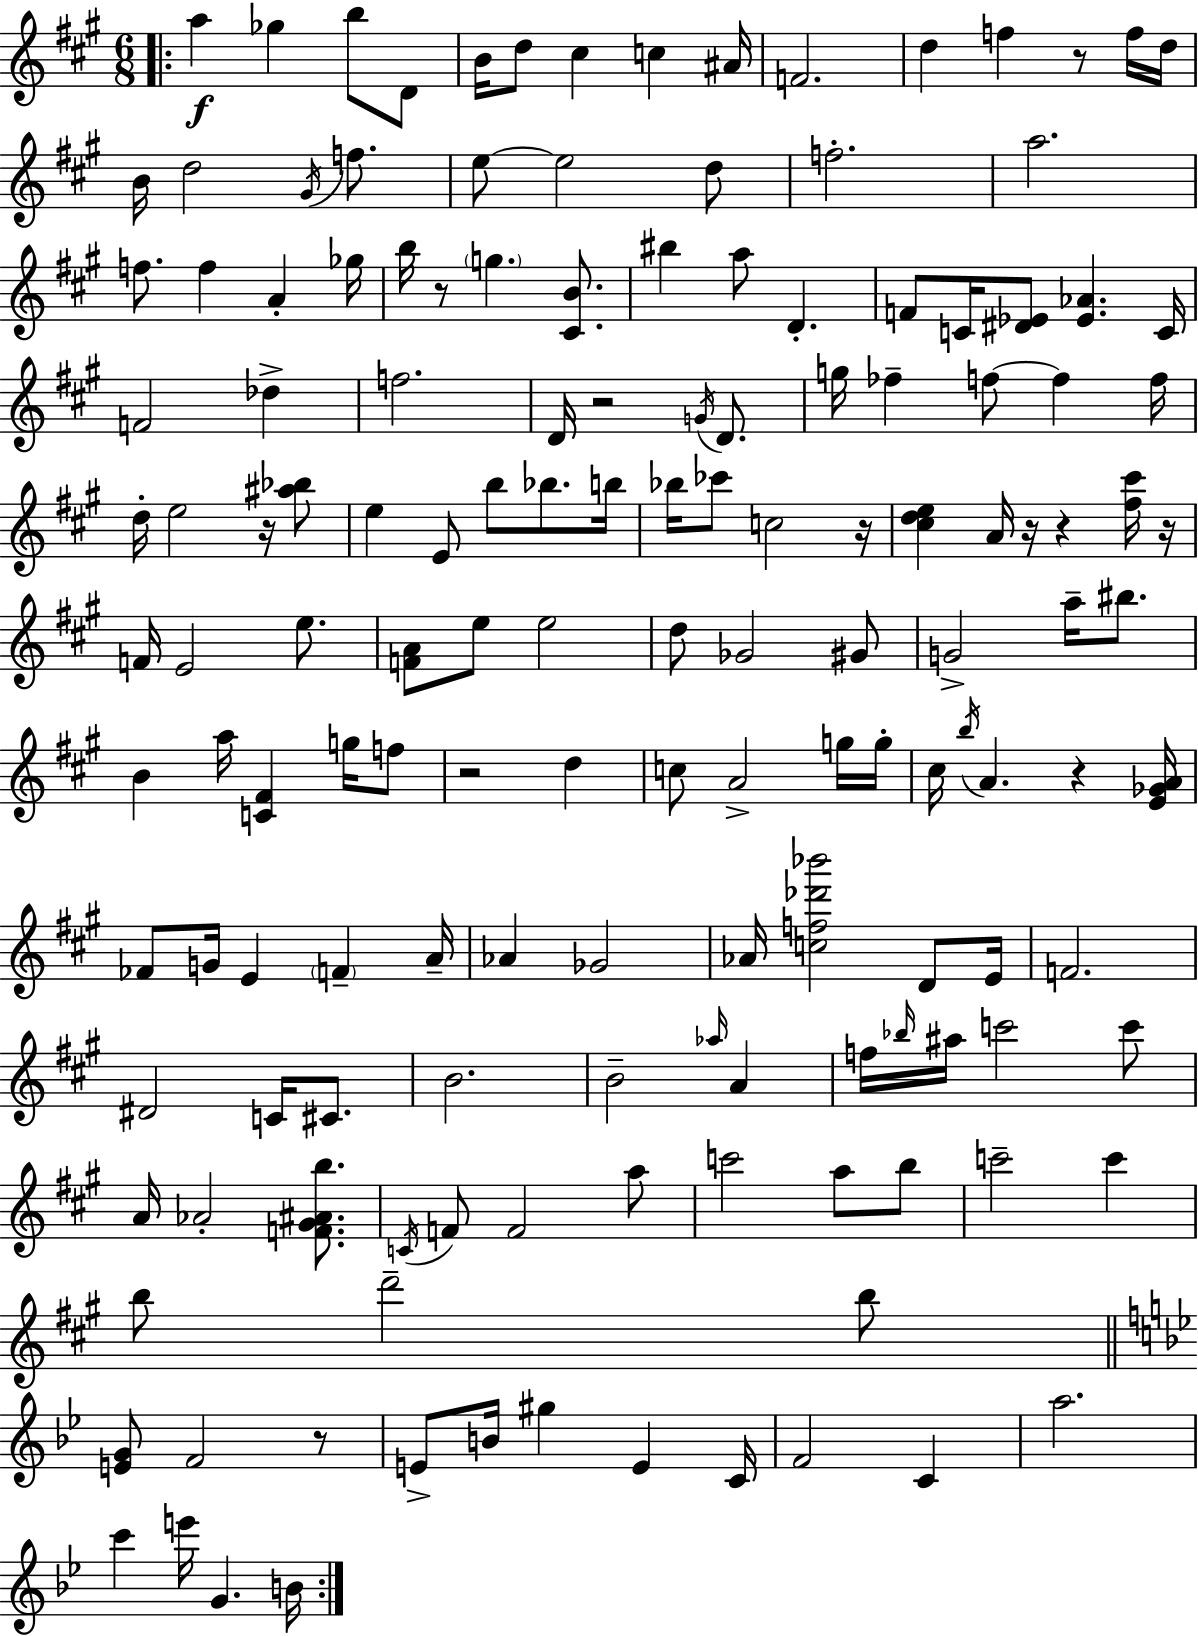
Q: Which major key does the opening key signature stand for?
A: A major